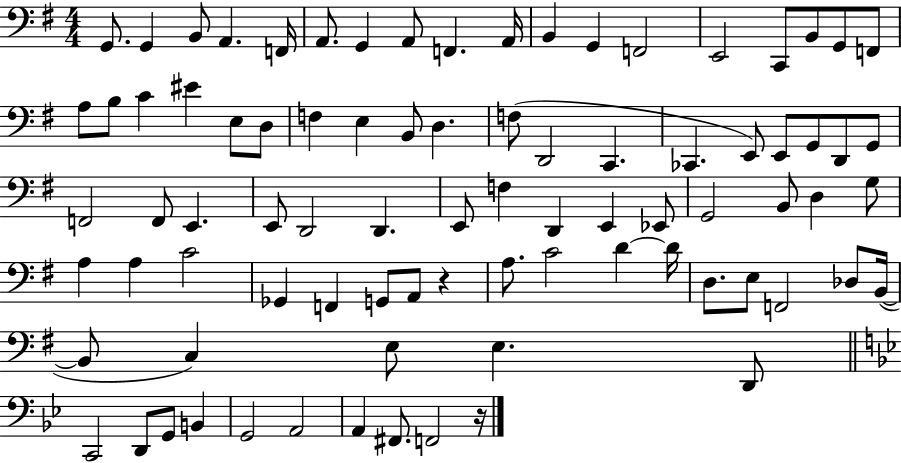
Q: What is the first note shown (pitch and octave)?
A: G2